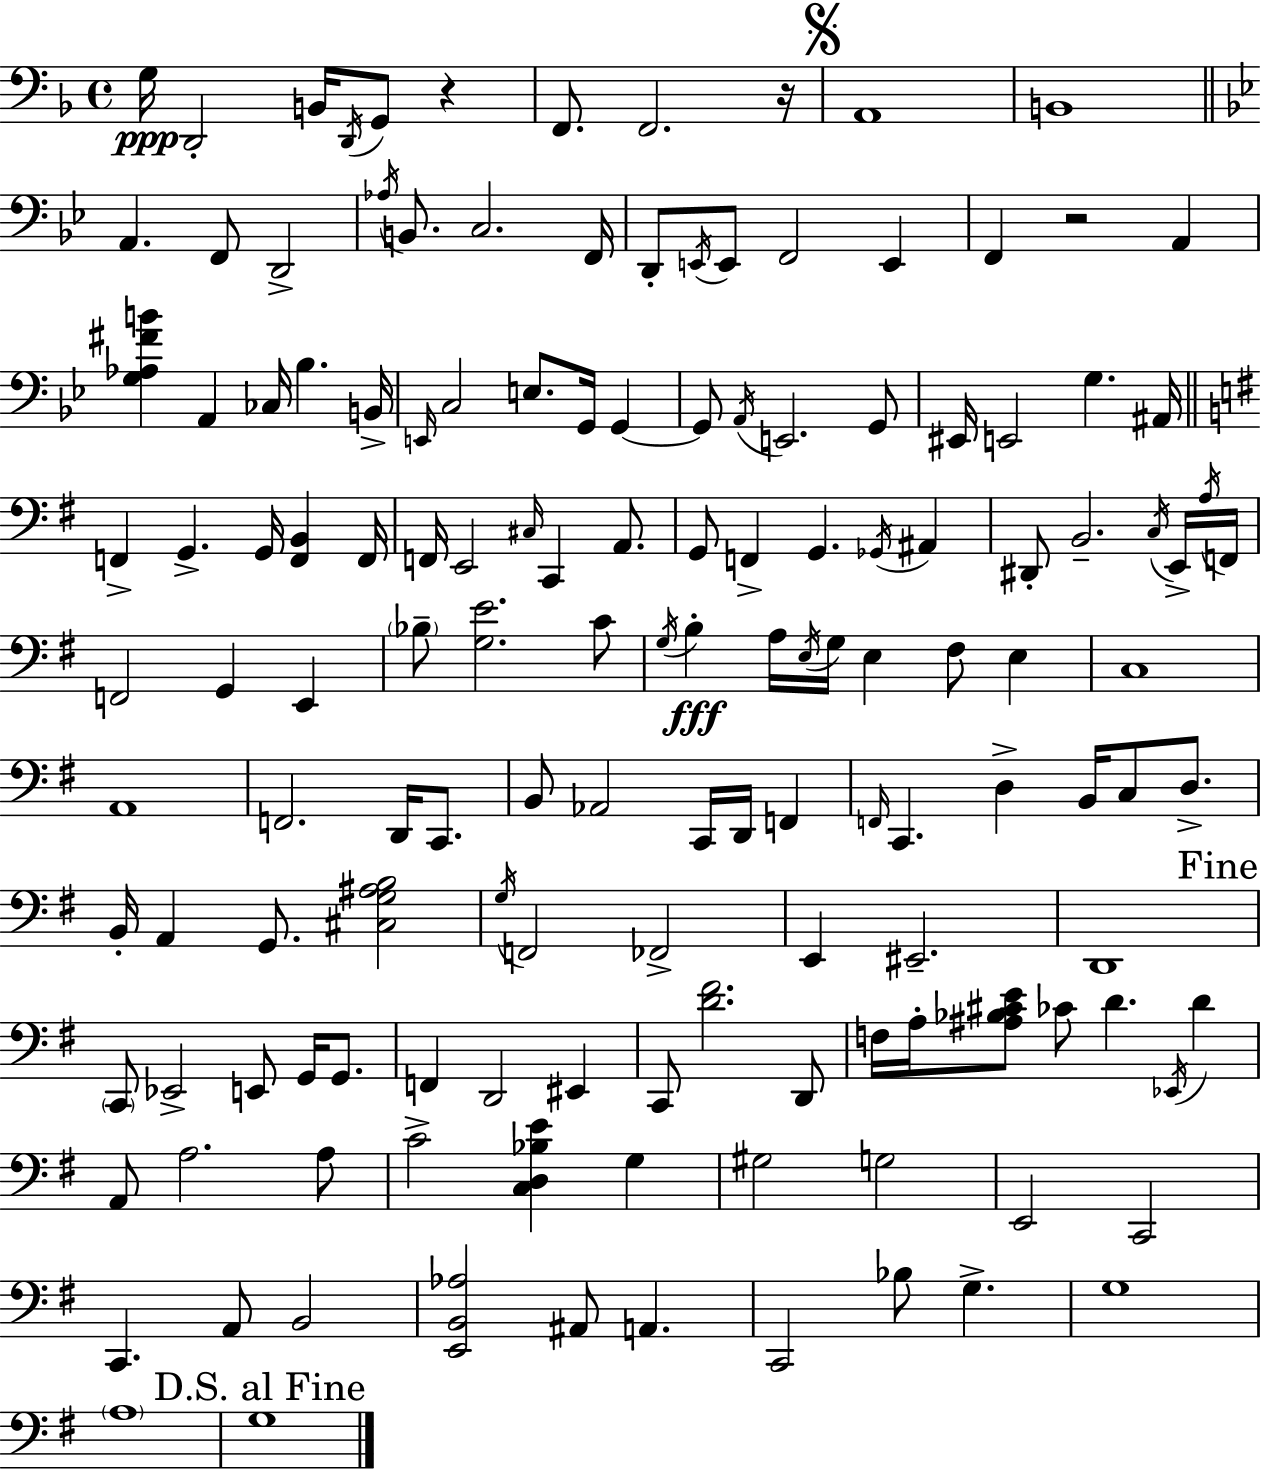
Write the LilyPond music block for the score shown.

{
  \clef bass
  \time 4/4
  \defaultTimeSignature
  \key d \minor
  g16\ppp d,2-. b,16 \acciaccatura { d,16 } g,8 r4 | f,8. f,2. r16 | \mark \markup { \musicglyph "scripts.segno" } a,1 | b,1 | \break \bar "||" \break \key bes \major a,4. f,8 d,2-> | \acciaccatura { aes16 } b,8. c2. f,16 | d,8-. \acciaccatura { e,16 } e,8 f,2 e,4 | f,4 r2 a,4 | \break <g aes fis' b'>4 a,4 ces16 bes4. b,16-> | \grace { e,16 } c2 e8. g,16 g,4~ | g,8 \acciaccatura { a,16 } e,2. g,8 | eis,16 e,2 g4. ais,16 | \break \bar "||" \break \key e \minor f,4-> g,4.-> g,16 <f, b,>4 f,16 | f,16 e,2 \grace { cis16 } c,4 a,8. | g,8 f,4-> g,4. \acciaccatura { ges,16 } ais,4 | dis,8-. b,2.-- \acciaccatura { c16 } e,16-> \acciaccatura { a16 } f,16 | \break f,2 g,4 e,4 | \parenthesize bes8-- <g e'>2. c'8 | \acciaccatura { g16 } b4-.\fff a16 \acciaccatura { e16 } g16 e4 fis8 e4 | c1 | \break a,1 | f,2. d,16 c,8. | b,8 aes,2 c,16 d,16 f,4 | \grace { f,16 } c,4. d4-> b,16 c8 d8.-> | \break b,16-. a,4 g,8. <cis g ais b>2 | \acciaccatura { g16 } f,2 fes,2-> | e,4 eis,2.-- | d,1 | \break \once \override Score.RehearsalMark.break-visibility = #begin-of-line-invisible \once \override Score.RehearsalMark.self-alignment-X = #RIGHT \mark "Fine" \parenthesize c,8 ees,2-> e,8 g,16 g,8. | f,4 d,2 eis,4 | c,8 <d' fis'>2. d,8 | f16 a16-. <ais bes cis' e'>8 ces'8 d'4. \acciaccatura { ees,16 } d'4 | \break a,8 a2. a8 | c'2-> <c d bes e'>4 g4 | gis2 g2 | e,2 c,2 | \break c,4. a,8 b,2 | <e, b, aes>2 ais,8 a,4. | c,2 bes8 g4.-> | g1 | \break \parenthesize a1 | g1 | \once \override Score.RehearsalMark.break-visibility = #begin-of-line-invisible \once \override Score.RehearsalMark.self-alignment-X = #RIGHT \mark "D.S. al Fine" \bar "|."
}